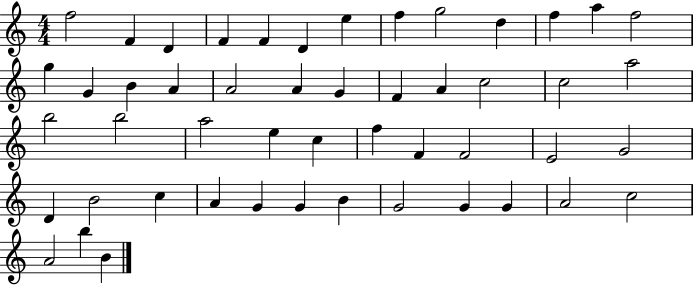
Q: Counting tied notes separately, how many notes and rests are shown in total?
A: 50